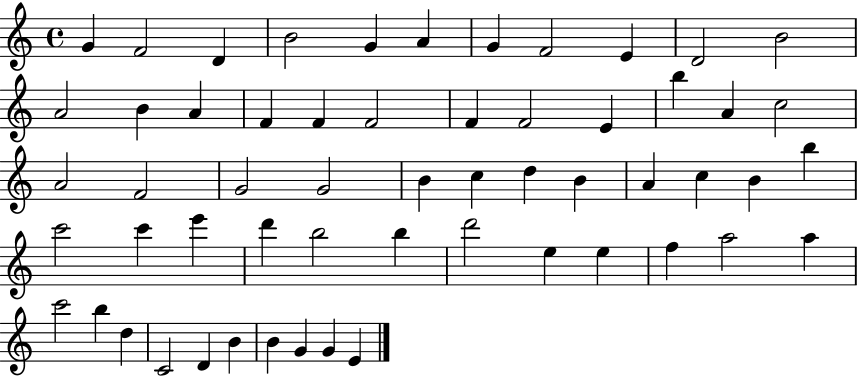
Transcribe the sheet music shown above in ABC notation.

X:1
T:
M:C
L:1/8
K:C
G2 F4 D2 | B4 G2 A2 | G2 F4 E2 | D4 B4 |
A4 B2 A2 | F2 F2 F4 | F2 F4 E2 | b2 A2 c4 |
A4 F4 | G4 G4 | B2 c2 d2 B2 | A2 c2 B2 b2 |
c'4 c'2 e'2 | d'2 b4 b2 | d'4 e2 e2 | f2 a4 a2 |
c'4 b2 d2 | C4 D2 B2 | B2 G2 G2 E2 |]